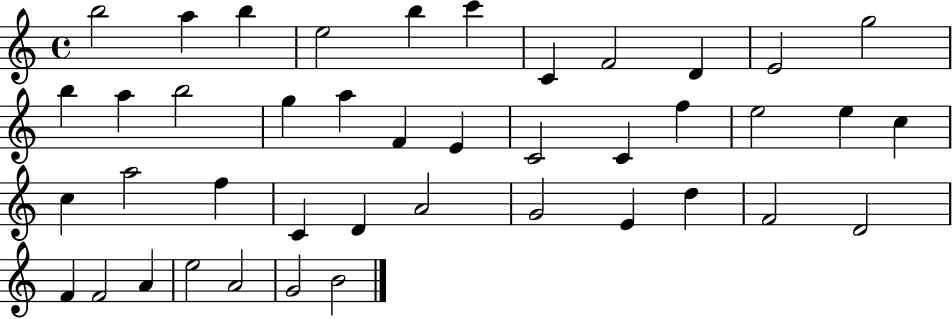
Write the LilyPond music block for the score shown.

{
  \clef treble
  \time 4/4
  \defaultTimeSignature
  \key c \major
  b''2 a''4 b''4 | e''2 b''4 c'''4 | c'4 f'2 d'4 | e'2 g''2 | \break b''4 a''4 b''2 | g''4 a''4 f'4 e'4 | c'2 c'4 f''4 | e''2 e''4 c''4 | \break c''4 a''2 f''4 | c'4 d'4 a'2 | g'2 e'4 d''4 | f'2 d'2 | \break f'4 f'2 a'4 | e''2 a'2 | g'2 b'2 | \bar "|."
}